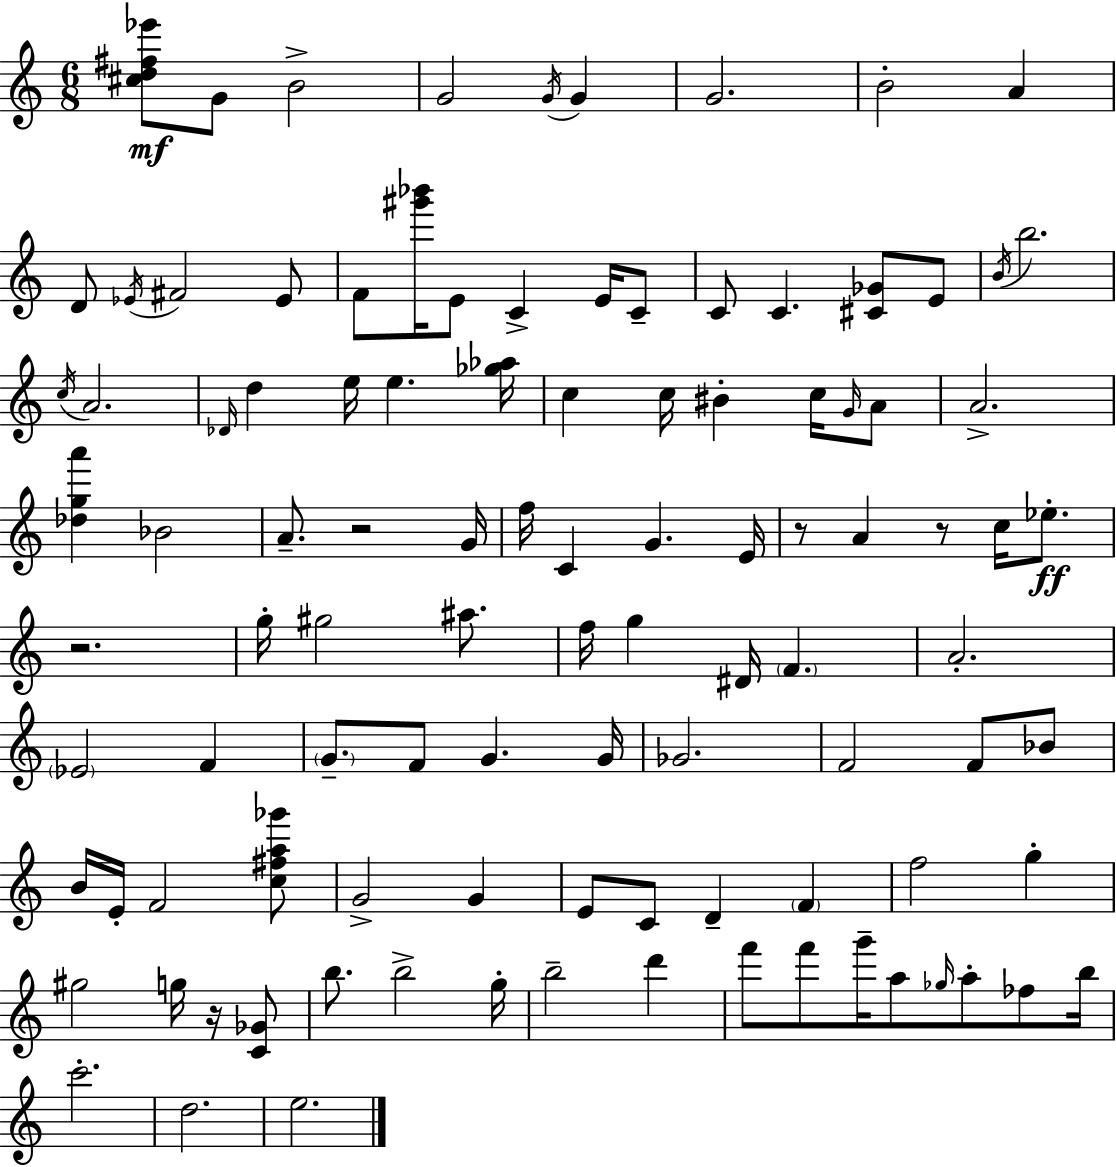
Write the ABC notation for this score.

X:1
T:
M:6/8
L:1/8
K:C
!mf![^cd^f_e'] G !accent!B4 | G4 {/G/2} G2 | G6 | .B4 A2 |
D {/_E/2} ^F4 _E | F [^g'_b']/2 E !accent!C2 E/2 !tenuto!C | C C3 [^C_G] E | {/B/2} b6 |
{/c/2} A6 | {_D/2} =d2 e/2 e3 [_g_a]/2 | c2 c/2 .^B2 c/2 {G/2} A | !accent!A6 |
[_dga']2 _B4 | !tenuto!A3/2 z4 G/2 | f/2 C2 G3 E/2 | z A2 z c/2 !ff!._e3/2 |
z6 | .g/2 ^g4 ^a3/2 | f/2 g2 ^D/2 F3 | .A6 |
_E4 F2 | !tenuto!G3/2 F G3 G/2 | _G6 | F4 F _B |
B/2 .E/2 F4 [c^fa_g'] | !accent!G4 G2 | E C !tenuto!D2 F2 | f4 .g2 |
^g4 =g/2 z/2 [C_G] | b3/2 !accent!b4 .g/2 | !tenuto!b4 d'2 | f' f' !tenuto!g'/2 a {_g/2} .a _f b/2 |
.c'6 | d6 | e6 |]